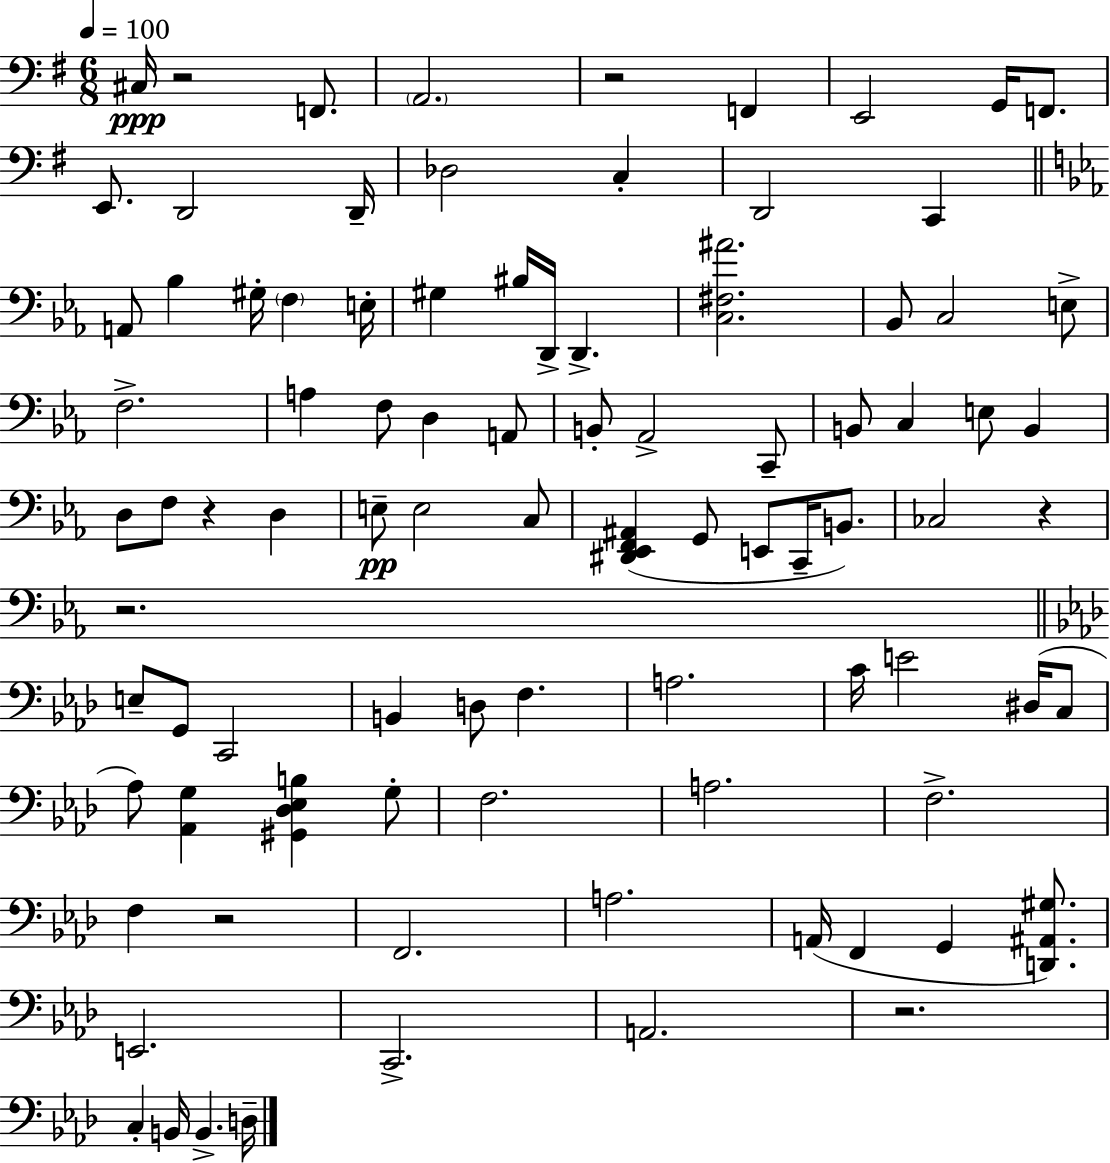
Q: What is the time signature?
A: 6/8